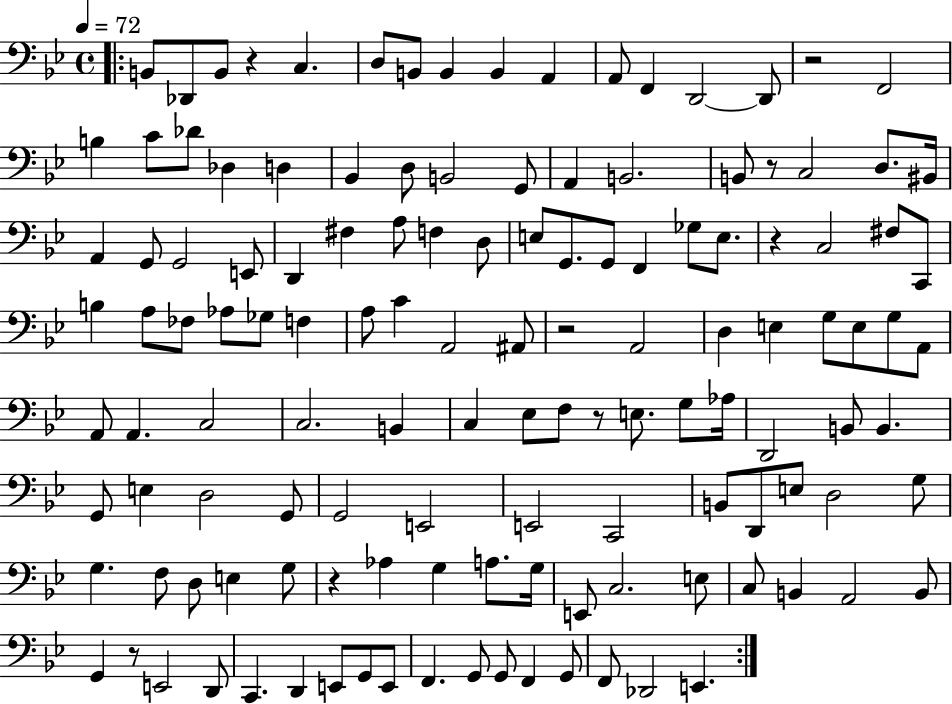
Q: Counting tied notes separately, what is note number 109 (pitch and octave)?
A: E2